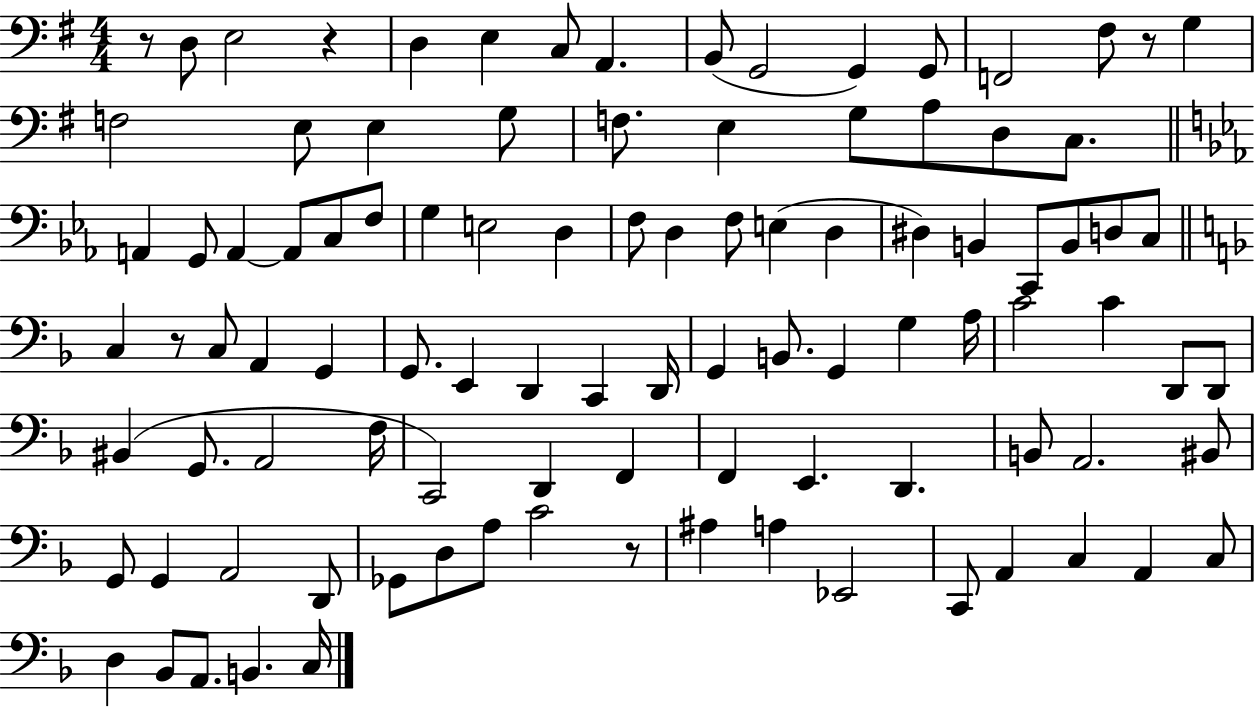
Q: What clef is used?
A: bass